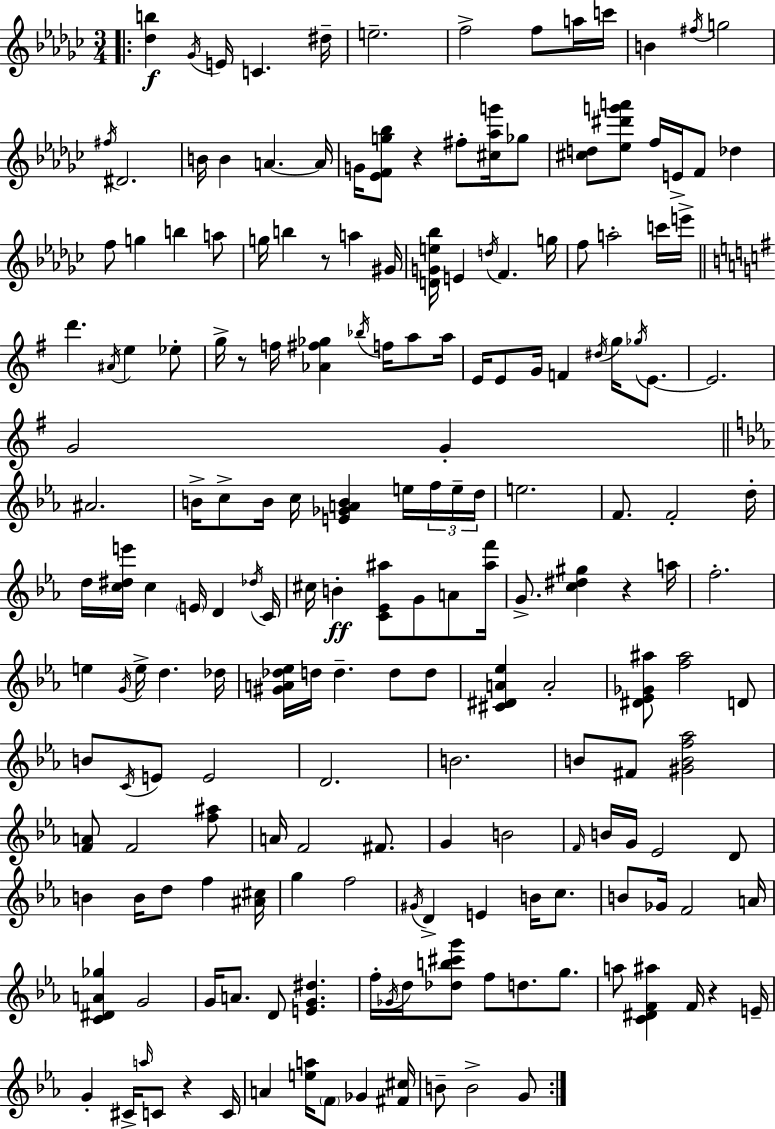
[Db5,B5]/q {Gb4/s} E4/s C4/q. D#5/s E5/h. F5/h F5/e A5/s C6/s B4/q {F#5/s} G5/h {F#5/s} D#4/h. B4/s B4/q A4/q. A4/s G4/s [Eb4,F4,G5,Bb5]/e R/q F#5/e [C#5,Ab5,G6]/s Gb5/e [C#5,D5]/e [Eb5,D#6,G6,A6]/e F5/s E4/s F4/e Db5/q F5/e G5/q B5/q A5/e G5/s B5/q R/e A5/q G#4/s [D4,G4,E5,Bb5]/s E4/q {D5/s} F4/q. G5/s F5/e A5/h C6/s E6/s D6/q. {A#4/s} E5/q Eb5/e G5/s R/e F5/s [Ab4,F#5,Gb5]/q {Bb5/s} F5/s A5/e A5/s E4/s E4/e G4/s F4/q {D#5/s} G5/s {Gb5/s} E4/e. E4/h. G4/h G4/q A#4/h. B4/s C5/e B4/s C5/s [E4,Gb4,A4,B4]/q E5/s 3(F5/s E5/s D5/s) E5/h. F4/e. F4/h D5/s D5/s [C5,D#5,E6]/s C5/q E4/s D4/q {Db5/s} C4/s C#5/s B4/q [C4,Eb4,A#5]/e G4/e A4/e [A#5,F6]/s G4/e. [C5,D#5,G#5]/q R/q A5/s F5/h. E5/q {G4/s} E5/s D5/q. Db5/s [G#4,A4,Db5,Eb5]/s D5/s D5/q. D5/e D5/e [C#4,D#4,A4,Eb5]/q A4/h [D#4,Eb4,Gb4,A#5]/e [F5,A#5]/h D4/e B4/e {C4/s} E4/e E4/h D4/h. B4/h. B4/e F#4/e [G#4,B4,F5,Ab5]/h [F4,A4]/e F4/h [F5,A#5]/e A4/s F4/h F#4/e. G4/q B4/h {F4/s} B4/s G4/s Eb4/h D4/e B4/q B4/s D5/e F5/q [A#4,C#5]/s G5/q F5/h {G#4/s} D4/q E4/q B4/s C5/e. B4/e Gb4/s F4/h A4/s [C4,D#4,A4,Gb5]/q G4/h G4/s A4/e. D4/e [E4,G4,D#5]/q. F5/s {Gb4/s} D5/s [Db5,B5,C#6,G6]/e F5/e D5/e. G5/e. A5/e [C4,D#4,F4,A#5]/q F4/s R/q E4/s G4/q C#4/s {A5/s} C4/e R/q C4/s A4/q [E5,A5]/s F4/e Gb4/q [F#4,C#5]/s B4/e B4/h G4/e